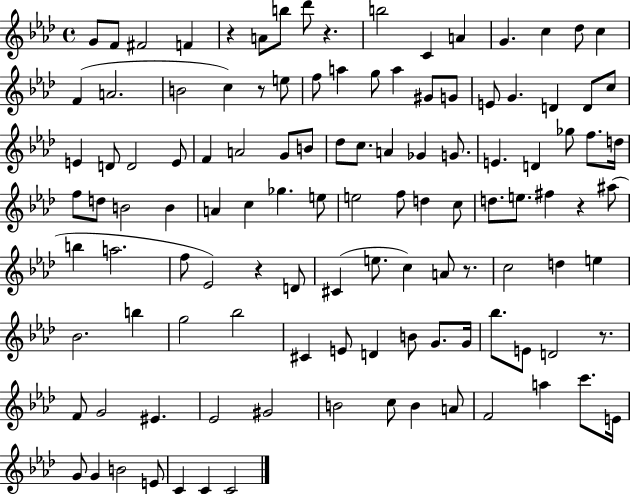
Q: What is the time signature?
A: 4/4